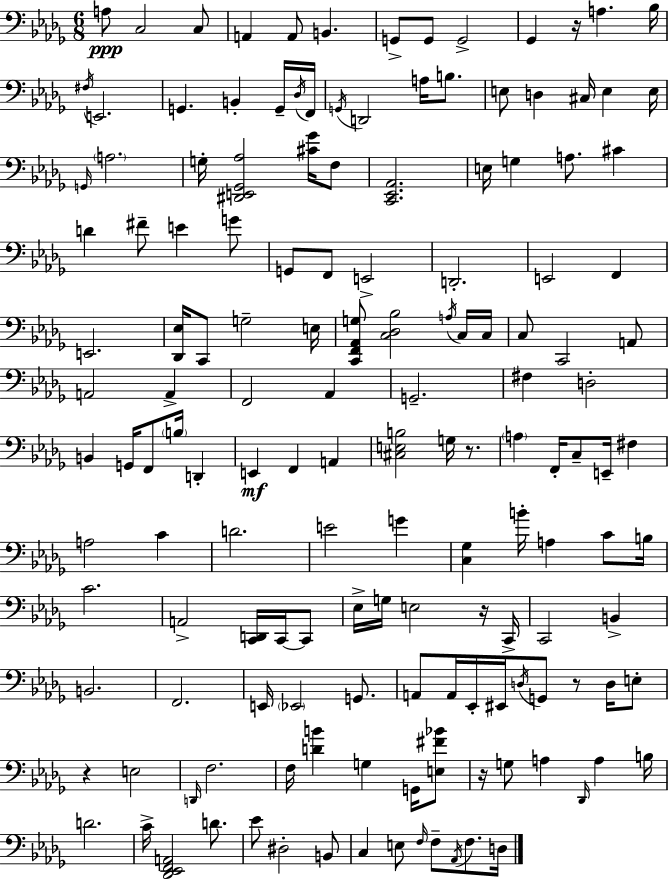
{
  \clef bass
  \numericTimeSignature
  \time 6/8
  \key bes \minor
  a8\ppp c2 c8 | a,4 a,8 b,4. | g,8-> g,8 g,2-> | ges,4 r16 a4. bes16 | \break \acciaccatura { fis16 } e,2. | g,4. b,4-. g,16-- \acciaccatura { des16 } f,16 | \acciaccatura { g,16 } d,2 a16 b8. | e8 d4 cis16 e4 e16 | \break \grace { g,16 } \parenthesize a2. | g16-. <dis, e, ges, aes>2 <cis' ges'>16 f8 | <c, ees, aes,>2. | e16 g4 a8. cis'4 | \break d'4 fis'8-- e'4 g'8 | g,8 f,8 e,2-> | d,2.-. | e,2 f,4 | \break e,2. | <des, ees>16 c,8 g2-- e16 | <c, f, aes, g>8 <c des bes>2 \acciaccatura { a16 } c16 c16 | c8 c,2 a,8 | \break a,2 a,4-> | f,2 aes,4 | g,2.-- | fis4 d2-. | \break b,4 g,16 f,8 \parenthesize b16 d,4-. | e,4\mf f,4 a,4 | <cis e b>2 g16 r8. | \parenthesize a4 f,16-. c8-- e,16-- fis4 | \break a2 c'4 | d'2. | e'2 g'4 | <c ges>4 b'16-. a4 c'8 b16 | \break c'2. | a,2-> <c, d,>16 c,16~ c,8 | ees16-> g16 e2 r16 c,16-> | c,2 b,4-> | \break b,2. | f,2. | e,16 \parenthesize ees,2 g,8. | a,8 a,16 ees,16-. eis,16 \acciaccatura { d16 } g,8 r8 d16 e8-. | \break r4 e2 | \grace { d,16 } f2. | f16 <d' b'>4 g4 g,16 <e fis' bes'>8 | r16 g8 a4 \grace { des,16 } a4 b16 | \break d'2. | c'16-> <des, ees, f, a,>2 d'8. | ees'8 dis2-. b,8 | c4 e8 \grace { f16 } f8-- \acciaccatura { aes,16 } f8. d16 | \break \bar "|."
}